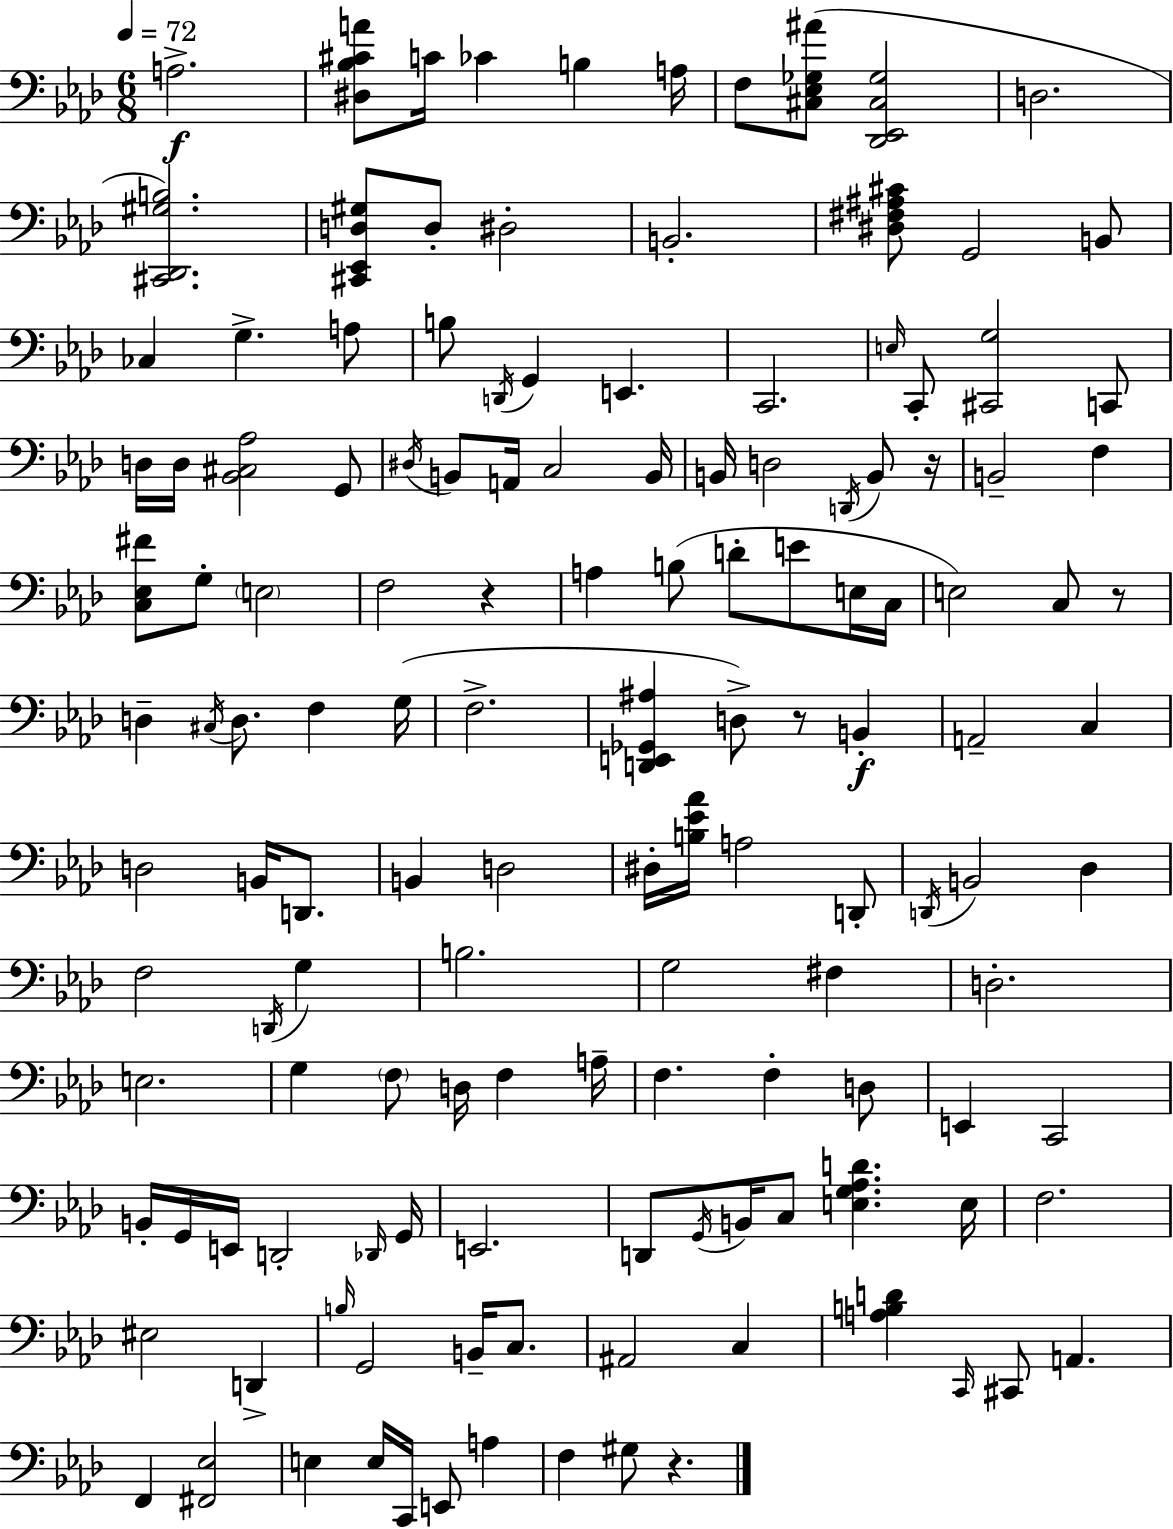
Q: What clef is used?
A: bass